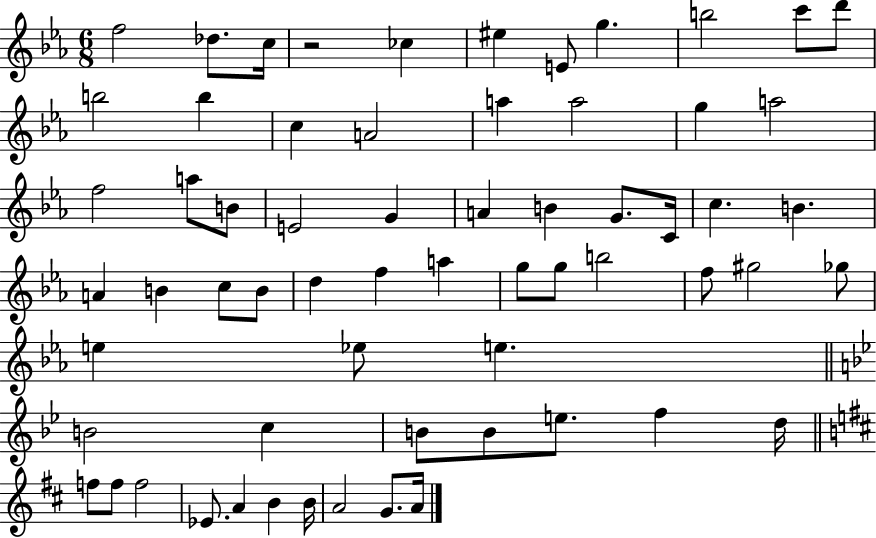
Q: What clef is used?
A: treble